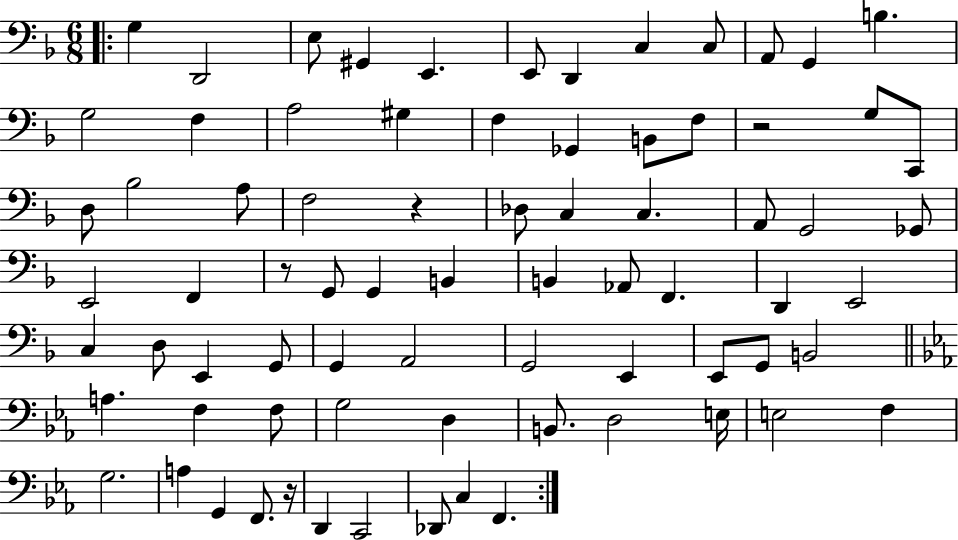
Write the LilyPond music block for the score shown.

{
  \clef bass
  \numericTimeSignature
  \time 6/8
  \key f \major
  \repeat volta 2 { \bar ".|:" g4 d,2 | e8 gis,4 e,4. | e,8 d,4 c4 c8 | a,8 g,4 b4. | \break g2 f4 | a2 gis4 | f4 ges,4 b,8 f8 | r2 g8 c,8 | \break d8 bes2 a8 | f2 r4 | des8 c4 c4. | a,8 g,2 ges,8 | \break e,2 f,4 | r8 g,8 g,4 b,4 | b,4 aes,8 f,4. | d,4 e,2 | \break c4 d8 e,4 g,8 | g,4 a,2 | g,2 e,4 | e,8 g,8 b,2 | \break \bar "||" \break \key c \minor a4. f4 f8 | g2 d4 | b,8. d2 e16 | e2 f4 | \break g2. | a4 g,4 f,8. r16 | d,4 c,2 | des,8 c4 f,4. | \break }
}